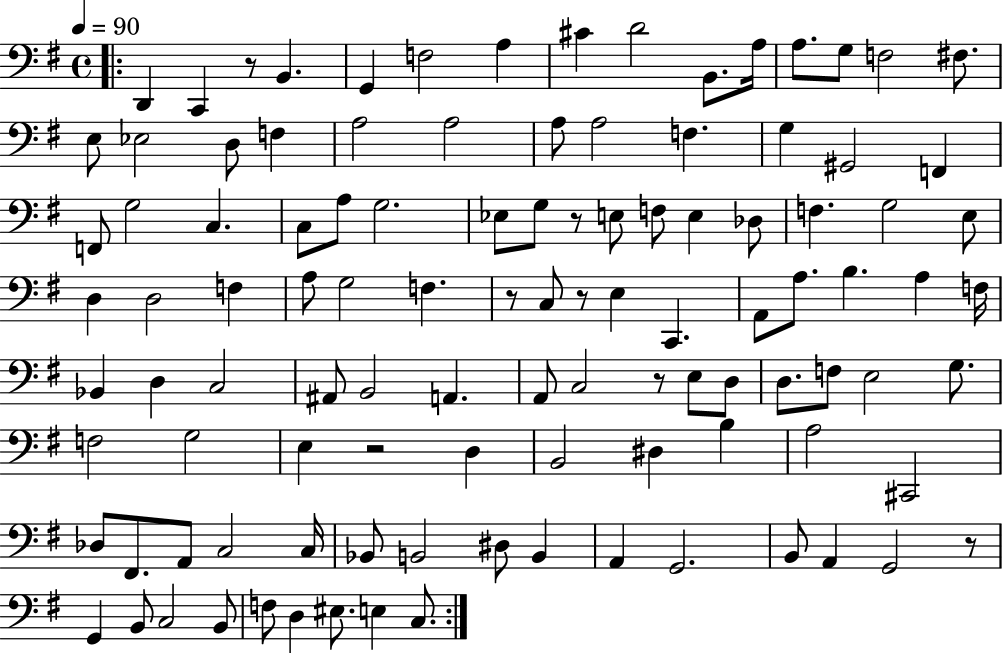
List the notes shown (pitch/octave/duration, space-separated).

D2/q C2/q R/e B2/q. G2/q F3/h A3/q C#4/q D4/h B2/e. A3/s A3/e. G3/e F3/h F#3/e. E3/e Eb3/h D3/e F3/q A3/h A3/h A3/e A3/h F3/q. G3/q G#2/h F2/q F2/e G3/h C3/q. C3/e A3/e G3/h. Eb3/e G3/e R/e E3/e F3/e E3/q Db3/e F3/q. G3/h E3/e D3/q D3/h F3/q A3/e G3/h F3/q. R/e C3/e R/e E3/q C2/q. A2/e A3/e. B3/q. A3/q F3/s Bb2/q D3/q C3/h A#2/e B2/h A2/q. A2/e C3/h R/e E3/e D3/e D3/e. F3/e E3/h G3/e. F3/h G3/h E3/q R/h D3/q B2/h D#3/q B3/q A3/h C#2/h Db3/e F#2/e. A2/e C3/h C3/s Bb2/e B2/h D#3/e B2/q A2/q G2/h. B2/e A2/q G2/h R/e G2/q B2/e C3/h B2/e F3/e D3/q E#3/e. E3/q C3/e.